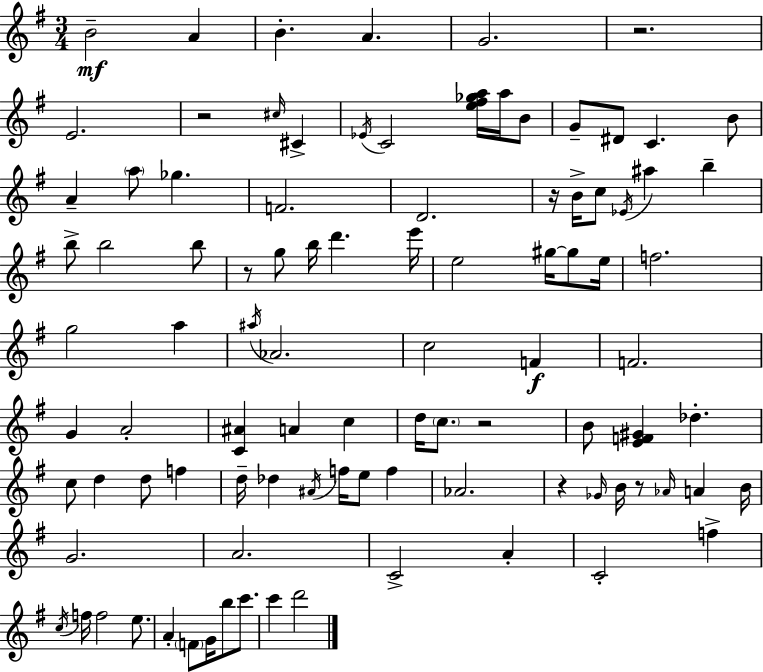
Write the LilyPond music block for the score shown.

{
  \clef treble
  \numericTimeSignature
  \time 3/4
  \key e \minor
  b'2--\mf a'4 | b'4.-. a'4. | g'2. | r2. | \break e'2. | r2 \grace { cis''16 } cis'4-> | \acciaccatura { ees'16 } c'2 <e'' fis'' ges'' a''>16 a''16 b'8 | g'8-- dis'8 c'4. b'8 | \break a'4-- \parenthesize a''8 ges''4. | f'2. | d'2. | r16 b'16-> c''8 \acciaccatura { ees'16 } ais''4 b''4-- | \break b''8-> b''2 b''8 | r8 g''8 b''16 d'''4. e'''16 | e''2 gis''16~ gis''8 e''16 | f''2. | \break g''2 a''4 | \acciaccatura { ais''16 } aes'2. | c''2 f'4\f | f'2. | \break g'4 a'2-. | <c' ais'>4 a'4 c''4 | d''16 \parenthesize c''8. r2 | b'8 <e' f' gis'>4 des''4.-. | \break c''8 d''4 d''8 f''4 | d''16-- des''4 \acciaccatura { ais'16 } f''16 e''8 f''4 | aes'2. | r4 \grace { ges'16 } b'16 r8 \grace { aes'16 } a'4 b'16 | \break g'2. | a'2. | c'2-> a'4-. | c'2-. f''4-> | \break \acciaccatura { c''16 } f''16 f''2 e''8. | a'4-. \parenthesize f'8 g'16 b''8 c'''8. | c'''4 d'''2 | \bar "|."
}